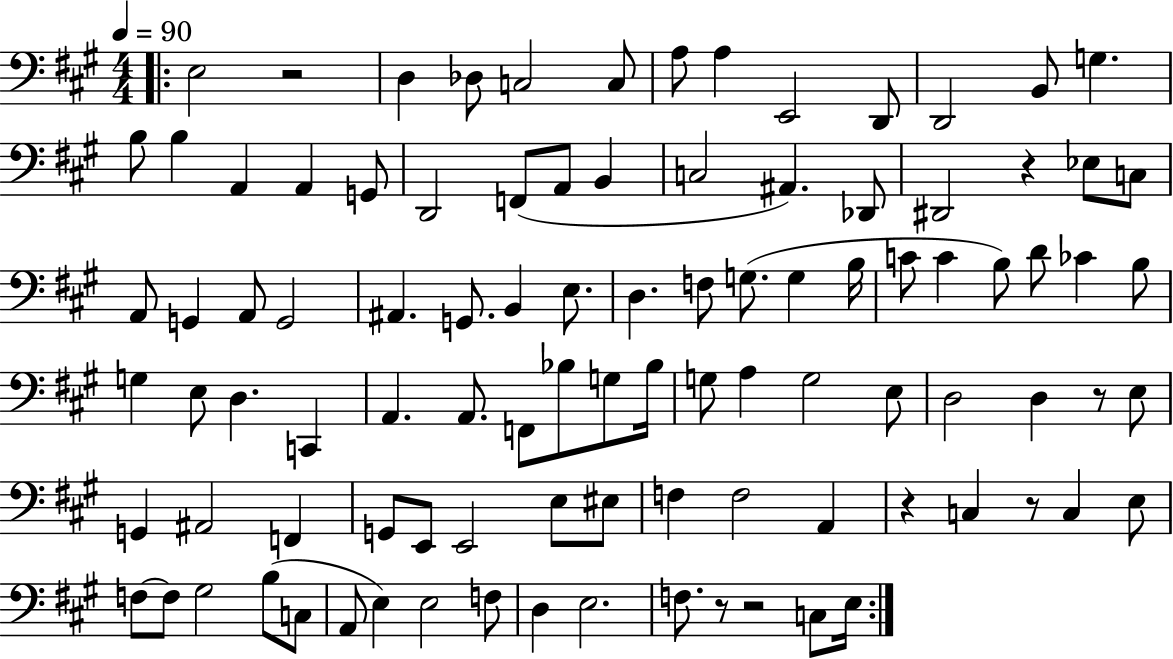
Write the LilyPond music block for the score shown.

{
  \clef bass
  \numericTimeSignature
  \time 4/4
  \key a \major
  \tempo 4 = 90
  \repeat volta 2 { \bar ".|:" e2 r2 | d4 des8 c2 c8 | a8 a4 e,2 d,8 | d,2 b,8 g4. | \break b8 b4 a,4 a,4 g,8 | d,2 f,8( a,8 b,4 | c2 ais,4.) des,8 | dis,2 r4 ees8 c8 | \break a,8 g,4 a,8 g,2 | ais,4. g,8. b,4 e8. | d4. f8 g8.( g4 b16 | c'8 c'4 b8) d'8 ces'4 b8 | \break g4 e8 d4. c,4 | a,4. a,8. f,8 bes8 g8 bes16 | g8 a4 g2 e8 | d2 d4 r8 e8 | \break g,4 ais,2 f,4 | g,8 e,8 e,2 e8 eis8 | f4 f2 a,4 | r4 c4 r8 c4 e8 | \break f8~ f8 gis2 b8( c8 | a,8 e4) e2 f8 | d4 e2. | f8. r8 r2 c8 e16 | \break }
}